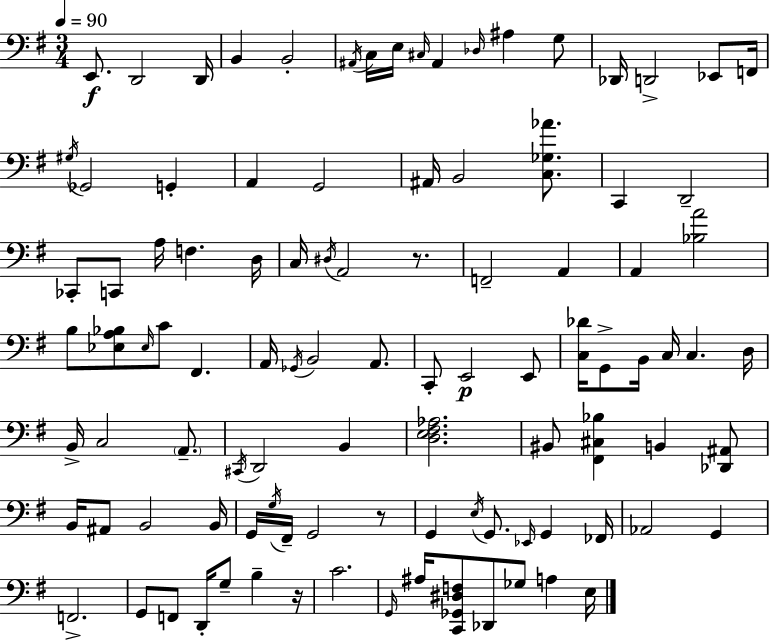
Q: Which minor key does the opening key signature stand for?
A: E minor